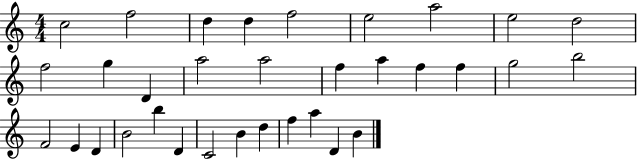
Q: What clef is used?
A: treble